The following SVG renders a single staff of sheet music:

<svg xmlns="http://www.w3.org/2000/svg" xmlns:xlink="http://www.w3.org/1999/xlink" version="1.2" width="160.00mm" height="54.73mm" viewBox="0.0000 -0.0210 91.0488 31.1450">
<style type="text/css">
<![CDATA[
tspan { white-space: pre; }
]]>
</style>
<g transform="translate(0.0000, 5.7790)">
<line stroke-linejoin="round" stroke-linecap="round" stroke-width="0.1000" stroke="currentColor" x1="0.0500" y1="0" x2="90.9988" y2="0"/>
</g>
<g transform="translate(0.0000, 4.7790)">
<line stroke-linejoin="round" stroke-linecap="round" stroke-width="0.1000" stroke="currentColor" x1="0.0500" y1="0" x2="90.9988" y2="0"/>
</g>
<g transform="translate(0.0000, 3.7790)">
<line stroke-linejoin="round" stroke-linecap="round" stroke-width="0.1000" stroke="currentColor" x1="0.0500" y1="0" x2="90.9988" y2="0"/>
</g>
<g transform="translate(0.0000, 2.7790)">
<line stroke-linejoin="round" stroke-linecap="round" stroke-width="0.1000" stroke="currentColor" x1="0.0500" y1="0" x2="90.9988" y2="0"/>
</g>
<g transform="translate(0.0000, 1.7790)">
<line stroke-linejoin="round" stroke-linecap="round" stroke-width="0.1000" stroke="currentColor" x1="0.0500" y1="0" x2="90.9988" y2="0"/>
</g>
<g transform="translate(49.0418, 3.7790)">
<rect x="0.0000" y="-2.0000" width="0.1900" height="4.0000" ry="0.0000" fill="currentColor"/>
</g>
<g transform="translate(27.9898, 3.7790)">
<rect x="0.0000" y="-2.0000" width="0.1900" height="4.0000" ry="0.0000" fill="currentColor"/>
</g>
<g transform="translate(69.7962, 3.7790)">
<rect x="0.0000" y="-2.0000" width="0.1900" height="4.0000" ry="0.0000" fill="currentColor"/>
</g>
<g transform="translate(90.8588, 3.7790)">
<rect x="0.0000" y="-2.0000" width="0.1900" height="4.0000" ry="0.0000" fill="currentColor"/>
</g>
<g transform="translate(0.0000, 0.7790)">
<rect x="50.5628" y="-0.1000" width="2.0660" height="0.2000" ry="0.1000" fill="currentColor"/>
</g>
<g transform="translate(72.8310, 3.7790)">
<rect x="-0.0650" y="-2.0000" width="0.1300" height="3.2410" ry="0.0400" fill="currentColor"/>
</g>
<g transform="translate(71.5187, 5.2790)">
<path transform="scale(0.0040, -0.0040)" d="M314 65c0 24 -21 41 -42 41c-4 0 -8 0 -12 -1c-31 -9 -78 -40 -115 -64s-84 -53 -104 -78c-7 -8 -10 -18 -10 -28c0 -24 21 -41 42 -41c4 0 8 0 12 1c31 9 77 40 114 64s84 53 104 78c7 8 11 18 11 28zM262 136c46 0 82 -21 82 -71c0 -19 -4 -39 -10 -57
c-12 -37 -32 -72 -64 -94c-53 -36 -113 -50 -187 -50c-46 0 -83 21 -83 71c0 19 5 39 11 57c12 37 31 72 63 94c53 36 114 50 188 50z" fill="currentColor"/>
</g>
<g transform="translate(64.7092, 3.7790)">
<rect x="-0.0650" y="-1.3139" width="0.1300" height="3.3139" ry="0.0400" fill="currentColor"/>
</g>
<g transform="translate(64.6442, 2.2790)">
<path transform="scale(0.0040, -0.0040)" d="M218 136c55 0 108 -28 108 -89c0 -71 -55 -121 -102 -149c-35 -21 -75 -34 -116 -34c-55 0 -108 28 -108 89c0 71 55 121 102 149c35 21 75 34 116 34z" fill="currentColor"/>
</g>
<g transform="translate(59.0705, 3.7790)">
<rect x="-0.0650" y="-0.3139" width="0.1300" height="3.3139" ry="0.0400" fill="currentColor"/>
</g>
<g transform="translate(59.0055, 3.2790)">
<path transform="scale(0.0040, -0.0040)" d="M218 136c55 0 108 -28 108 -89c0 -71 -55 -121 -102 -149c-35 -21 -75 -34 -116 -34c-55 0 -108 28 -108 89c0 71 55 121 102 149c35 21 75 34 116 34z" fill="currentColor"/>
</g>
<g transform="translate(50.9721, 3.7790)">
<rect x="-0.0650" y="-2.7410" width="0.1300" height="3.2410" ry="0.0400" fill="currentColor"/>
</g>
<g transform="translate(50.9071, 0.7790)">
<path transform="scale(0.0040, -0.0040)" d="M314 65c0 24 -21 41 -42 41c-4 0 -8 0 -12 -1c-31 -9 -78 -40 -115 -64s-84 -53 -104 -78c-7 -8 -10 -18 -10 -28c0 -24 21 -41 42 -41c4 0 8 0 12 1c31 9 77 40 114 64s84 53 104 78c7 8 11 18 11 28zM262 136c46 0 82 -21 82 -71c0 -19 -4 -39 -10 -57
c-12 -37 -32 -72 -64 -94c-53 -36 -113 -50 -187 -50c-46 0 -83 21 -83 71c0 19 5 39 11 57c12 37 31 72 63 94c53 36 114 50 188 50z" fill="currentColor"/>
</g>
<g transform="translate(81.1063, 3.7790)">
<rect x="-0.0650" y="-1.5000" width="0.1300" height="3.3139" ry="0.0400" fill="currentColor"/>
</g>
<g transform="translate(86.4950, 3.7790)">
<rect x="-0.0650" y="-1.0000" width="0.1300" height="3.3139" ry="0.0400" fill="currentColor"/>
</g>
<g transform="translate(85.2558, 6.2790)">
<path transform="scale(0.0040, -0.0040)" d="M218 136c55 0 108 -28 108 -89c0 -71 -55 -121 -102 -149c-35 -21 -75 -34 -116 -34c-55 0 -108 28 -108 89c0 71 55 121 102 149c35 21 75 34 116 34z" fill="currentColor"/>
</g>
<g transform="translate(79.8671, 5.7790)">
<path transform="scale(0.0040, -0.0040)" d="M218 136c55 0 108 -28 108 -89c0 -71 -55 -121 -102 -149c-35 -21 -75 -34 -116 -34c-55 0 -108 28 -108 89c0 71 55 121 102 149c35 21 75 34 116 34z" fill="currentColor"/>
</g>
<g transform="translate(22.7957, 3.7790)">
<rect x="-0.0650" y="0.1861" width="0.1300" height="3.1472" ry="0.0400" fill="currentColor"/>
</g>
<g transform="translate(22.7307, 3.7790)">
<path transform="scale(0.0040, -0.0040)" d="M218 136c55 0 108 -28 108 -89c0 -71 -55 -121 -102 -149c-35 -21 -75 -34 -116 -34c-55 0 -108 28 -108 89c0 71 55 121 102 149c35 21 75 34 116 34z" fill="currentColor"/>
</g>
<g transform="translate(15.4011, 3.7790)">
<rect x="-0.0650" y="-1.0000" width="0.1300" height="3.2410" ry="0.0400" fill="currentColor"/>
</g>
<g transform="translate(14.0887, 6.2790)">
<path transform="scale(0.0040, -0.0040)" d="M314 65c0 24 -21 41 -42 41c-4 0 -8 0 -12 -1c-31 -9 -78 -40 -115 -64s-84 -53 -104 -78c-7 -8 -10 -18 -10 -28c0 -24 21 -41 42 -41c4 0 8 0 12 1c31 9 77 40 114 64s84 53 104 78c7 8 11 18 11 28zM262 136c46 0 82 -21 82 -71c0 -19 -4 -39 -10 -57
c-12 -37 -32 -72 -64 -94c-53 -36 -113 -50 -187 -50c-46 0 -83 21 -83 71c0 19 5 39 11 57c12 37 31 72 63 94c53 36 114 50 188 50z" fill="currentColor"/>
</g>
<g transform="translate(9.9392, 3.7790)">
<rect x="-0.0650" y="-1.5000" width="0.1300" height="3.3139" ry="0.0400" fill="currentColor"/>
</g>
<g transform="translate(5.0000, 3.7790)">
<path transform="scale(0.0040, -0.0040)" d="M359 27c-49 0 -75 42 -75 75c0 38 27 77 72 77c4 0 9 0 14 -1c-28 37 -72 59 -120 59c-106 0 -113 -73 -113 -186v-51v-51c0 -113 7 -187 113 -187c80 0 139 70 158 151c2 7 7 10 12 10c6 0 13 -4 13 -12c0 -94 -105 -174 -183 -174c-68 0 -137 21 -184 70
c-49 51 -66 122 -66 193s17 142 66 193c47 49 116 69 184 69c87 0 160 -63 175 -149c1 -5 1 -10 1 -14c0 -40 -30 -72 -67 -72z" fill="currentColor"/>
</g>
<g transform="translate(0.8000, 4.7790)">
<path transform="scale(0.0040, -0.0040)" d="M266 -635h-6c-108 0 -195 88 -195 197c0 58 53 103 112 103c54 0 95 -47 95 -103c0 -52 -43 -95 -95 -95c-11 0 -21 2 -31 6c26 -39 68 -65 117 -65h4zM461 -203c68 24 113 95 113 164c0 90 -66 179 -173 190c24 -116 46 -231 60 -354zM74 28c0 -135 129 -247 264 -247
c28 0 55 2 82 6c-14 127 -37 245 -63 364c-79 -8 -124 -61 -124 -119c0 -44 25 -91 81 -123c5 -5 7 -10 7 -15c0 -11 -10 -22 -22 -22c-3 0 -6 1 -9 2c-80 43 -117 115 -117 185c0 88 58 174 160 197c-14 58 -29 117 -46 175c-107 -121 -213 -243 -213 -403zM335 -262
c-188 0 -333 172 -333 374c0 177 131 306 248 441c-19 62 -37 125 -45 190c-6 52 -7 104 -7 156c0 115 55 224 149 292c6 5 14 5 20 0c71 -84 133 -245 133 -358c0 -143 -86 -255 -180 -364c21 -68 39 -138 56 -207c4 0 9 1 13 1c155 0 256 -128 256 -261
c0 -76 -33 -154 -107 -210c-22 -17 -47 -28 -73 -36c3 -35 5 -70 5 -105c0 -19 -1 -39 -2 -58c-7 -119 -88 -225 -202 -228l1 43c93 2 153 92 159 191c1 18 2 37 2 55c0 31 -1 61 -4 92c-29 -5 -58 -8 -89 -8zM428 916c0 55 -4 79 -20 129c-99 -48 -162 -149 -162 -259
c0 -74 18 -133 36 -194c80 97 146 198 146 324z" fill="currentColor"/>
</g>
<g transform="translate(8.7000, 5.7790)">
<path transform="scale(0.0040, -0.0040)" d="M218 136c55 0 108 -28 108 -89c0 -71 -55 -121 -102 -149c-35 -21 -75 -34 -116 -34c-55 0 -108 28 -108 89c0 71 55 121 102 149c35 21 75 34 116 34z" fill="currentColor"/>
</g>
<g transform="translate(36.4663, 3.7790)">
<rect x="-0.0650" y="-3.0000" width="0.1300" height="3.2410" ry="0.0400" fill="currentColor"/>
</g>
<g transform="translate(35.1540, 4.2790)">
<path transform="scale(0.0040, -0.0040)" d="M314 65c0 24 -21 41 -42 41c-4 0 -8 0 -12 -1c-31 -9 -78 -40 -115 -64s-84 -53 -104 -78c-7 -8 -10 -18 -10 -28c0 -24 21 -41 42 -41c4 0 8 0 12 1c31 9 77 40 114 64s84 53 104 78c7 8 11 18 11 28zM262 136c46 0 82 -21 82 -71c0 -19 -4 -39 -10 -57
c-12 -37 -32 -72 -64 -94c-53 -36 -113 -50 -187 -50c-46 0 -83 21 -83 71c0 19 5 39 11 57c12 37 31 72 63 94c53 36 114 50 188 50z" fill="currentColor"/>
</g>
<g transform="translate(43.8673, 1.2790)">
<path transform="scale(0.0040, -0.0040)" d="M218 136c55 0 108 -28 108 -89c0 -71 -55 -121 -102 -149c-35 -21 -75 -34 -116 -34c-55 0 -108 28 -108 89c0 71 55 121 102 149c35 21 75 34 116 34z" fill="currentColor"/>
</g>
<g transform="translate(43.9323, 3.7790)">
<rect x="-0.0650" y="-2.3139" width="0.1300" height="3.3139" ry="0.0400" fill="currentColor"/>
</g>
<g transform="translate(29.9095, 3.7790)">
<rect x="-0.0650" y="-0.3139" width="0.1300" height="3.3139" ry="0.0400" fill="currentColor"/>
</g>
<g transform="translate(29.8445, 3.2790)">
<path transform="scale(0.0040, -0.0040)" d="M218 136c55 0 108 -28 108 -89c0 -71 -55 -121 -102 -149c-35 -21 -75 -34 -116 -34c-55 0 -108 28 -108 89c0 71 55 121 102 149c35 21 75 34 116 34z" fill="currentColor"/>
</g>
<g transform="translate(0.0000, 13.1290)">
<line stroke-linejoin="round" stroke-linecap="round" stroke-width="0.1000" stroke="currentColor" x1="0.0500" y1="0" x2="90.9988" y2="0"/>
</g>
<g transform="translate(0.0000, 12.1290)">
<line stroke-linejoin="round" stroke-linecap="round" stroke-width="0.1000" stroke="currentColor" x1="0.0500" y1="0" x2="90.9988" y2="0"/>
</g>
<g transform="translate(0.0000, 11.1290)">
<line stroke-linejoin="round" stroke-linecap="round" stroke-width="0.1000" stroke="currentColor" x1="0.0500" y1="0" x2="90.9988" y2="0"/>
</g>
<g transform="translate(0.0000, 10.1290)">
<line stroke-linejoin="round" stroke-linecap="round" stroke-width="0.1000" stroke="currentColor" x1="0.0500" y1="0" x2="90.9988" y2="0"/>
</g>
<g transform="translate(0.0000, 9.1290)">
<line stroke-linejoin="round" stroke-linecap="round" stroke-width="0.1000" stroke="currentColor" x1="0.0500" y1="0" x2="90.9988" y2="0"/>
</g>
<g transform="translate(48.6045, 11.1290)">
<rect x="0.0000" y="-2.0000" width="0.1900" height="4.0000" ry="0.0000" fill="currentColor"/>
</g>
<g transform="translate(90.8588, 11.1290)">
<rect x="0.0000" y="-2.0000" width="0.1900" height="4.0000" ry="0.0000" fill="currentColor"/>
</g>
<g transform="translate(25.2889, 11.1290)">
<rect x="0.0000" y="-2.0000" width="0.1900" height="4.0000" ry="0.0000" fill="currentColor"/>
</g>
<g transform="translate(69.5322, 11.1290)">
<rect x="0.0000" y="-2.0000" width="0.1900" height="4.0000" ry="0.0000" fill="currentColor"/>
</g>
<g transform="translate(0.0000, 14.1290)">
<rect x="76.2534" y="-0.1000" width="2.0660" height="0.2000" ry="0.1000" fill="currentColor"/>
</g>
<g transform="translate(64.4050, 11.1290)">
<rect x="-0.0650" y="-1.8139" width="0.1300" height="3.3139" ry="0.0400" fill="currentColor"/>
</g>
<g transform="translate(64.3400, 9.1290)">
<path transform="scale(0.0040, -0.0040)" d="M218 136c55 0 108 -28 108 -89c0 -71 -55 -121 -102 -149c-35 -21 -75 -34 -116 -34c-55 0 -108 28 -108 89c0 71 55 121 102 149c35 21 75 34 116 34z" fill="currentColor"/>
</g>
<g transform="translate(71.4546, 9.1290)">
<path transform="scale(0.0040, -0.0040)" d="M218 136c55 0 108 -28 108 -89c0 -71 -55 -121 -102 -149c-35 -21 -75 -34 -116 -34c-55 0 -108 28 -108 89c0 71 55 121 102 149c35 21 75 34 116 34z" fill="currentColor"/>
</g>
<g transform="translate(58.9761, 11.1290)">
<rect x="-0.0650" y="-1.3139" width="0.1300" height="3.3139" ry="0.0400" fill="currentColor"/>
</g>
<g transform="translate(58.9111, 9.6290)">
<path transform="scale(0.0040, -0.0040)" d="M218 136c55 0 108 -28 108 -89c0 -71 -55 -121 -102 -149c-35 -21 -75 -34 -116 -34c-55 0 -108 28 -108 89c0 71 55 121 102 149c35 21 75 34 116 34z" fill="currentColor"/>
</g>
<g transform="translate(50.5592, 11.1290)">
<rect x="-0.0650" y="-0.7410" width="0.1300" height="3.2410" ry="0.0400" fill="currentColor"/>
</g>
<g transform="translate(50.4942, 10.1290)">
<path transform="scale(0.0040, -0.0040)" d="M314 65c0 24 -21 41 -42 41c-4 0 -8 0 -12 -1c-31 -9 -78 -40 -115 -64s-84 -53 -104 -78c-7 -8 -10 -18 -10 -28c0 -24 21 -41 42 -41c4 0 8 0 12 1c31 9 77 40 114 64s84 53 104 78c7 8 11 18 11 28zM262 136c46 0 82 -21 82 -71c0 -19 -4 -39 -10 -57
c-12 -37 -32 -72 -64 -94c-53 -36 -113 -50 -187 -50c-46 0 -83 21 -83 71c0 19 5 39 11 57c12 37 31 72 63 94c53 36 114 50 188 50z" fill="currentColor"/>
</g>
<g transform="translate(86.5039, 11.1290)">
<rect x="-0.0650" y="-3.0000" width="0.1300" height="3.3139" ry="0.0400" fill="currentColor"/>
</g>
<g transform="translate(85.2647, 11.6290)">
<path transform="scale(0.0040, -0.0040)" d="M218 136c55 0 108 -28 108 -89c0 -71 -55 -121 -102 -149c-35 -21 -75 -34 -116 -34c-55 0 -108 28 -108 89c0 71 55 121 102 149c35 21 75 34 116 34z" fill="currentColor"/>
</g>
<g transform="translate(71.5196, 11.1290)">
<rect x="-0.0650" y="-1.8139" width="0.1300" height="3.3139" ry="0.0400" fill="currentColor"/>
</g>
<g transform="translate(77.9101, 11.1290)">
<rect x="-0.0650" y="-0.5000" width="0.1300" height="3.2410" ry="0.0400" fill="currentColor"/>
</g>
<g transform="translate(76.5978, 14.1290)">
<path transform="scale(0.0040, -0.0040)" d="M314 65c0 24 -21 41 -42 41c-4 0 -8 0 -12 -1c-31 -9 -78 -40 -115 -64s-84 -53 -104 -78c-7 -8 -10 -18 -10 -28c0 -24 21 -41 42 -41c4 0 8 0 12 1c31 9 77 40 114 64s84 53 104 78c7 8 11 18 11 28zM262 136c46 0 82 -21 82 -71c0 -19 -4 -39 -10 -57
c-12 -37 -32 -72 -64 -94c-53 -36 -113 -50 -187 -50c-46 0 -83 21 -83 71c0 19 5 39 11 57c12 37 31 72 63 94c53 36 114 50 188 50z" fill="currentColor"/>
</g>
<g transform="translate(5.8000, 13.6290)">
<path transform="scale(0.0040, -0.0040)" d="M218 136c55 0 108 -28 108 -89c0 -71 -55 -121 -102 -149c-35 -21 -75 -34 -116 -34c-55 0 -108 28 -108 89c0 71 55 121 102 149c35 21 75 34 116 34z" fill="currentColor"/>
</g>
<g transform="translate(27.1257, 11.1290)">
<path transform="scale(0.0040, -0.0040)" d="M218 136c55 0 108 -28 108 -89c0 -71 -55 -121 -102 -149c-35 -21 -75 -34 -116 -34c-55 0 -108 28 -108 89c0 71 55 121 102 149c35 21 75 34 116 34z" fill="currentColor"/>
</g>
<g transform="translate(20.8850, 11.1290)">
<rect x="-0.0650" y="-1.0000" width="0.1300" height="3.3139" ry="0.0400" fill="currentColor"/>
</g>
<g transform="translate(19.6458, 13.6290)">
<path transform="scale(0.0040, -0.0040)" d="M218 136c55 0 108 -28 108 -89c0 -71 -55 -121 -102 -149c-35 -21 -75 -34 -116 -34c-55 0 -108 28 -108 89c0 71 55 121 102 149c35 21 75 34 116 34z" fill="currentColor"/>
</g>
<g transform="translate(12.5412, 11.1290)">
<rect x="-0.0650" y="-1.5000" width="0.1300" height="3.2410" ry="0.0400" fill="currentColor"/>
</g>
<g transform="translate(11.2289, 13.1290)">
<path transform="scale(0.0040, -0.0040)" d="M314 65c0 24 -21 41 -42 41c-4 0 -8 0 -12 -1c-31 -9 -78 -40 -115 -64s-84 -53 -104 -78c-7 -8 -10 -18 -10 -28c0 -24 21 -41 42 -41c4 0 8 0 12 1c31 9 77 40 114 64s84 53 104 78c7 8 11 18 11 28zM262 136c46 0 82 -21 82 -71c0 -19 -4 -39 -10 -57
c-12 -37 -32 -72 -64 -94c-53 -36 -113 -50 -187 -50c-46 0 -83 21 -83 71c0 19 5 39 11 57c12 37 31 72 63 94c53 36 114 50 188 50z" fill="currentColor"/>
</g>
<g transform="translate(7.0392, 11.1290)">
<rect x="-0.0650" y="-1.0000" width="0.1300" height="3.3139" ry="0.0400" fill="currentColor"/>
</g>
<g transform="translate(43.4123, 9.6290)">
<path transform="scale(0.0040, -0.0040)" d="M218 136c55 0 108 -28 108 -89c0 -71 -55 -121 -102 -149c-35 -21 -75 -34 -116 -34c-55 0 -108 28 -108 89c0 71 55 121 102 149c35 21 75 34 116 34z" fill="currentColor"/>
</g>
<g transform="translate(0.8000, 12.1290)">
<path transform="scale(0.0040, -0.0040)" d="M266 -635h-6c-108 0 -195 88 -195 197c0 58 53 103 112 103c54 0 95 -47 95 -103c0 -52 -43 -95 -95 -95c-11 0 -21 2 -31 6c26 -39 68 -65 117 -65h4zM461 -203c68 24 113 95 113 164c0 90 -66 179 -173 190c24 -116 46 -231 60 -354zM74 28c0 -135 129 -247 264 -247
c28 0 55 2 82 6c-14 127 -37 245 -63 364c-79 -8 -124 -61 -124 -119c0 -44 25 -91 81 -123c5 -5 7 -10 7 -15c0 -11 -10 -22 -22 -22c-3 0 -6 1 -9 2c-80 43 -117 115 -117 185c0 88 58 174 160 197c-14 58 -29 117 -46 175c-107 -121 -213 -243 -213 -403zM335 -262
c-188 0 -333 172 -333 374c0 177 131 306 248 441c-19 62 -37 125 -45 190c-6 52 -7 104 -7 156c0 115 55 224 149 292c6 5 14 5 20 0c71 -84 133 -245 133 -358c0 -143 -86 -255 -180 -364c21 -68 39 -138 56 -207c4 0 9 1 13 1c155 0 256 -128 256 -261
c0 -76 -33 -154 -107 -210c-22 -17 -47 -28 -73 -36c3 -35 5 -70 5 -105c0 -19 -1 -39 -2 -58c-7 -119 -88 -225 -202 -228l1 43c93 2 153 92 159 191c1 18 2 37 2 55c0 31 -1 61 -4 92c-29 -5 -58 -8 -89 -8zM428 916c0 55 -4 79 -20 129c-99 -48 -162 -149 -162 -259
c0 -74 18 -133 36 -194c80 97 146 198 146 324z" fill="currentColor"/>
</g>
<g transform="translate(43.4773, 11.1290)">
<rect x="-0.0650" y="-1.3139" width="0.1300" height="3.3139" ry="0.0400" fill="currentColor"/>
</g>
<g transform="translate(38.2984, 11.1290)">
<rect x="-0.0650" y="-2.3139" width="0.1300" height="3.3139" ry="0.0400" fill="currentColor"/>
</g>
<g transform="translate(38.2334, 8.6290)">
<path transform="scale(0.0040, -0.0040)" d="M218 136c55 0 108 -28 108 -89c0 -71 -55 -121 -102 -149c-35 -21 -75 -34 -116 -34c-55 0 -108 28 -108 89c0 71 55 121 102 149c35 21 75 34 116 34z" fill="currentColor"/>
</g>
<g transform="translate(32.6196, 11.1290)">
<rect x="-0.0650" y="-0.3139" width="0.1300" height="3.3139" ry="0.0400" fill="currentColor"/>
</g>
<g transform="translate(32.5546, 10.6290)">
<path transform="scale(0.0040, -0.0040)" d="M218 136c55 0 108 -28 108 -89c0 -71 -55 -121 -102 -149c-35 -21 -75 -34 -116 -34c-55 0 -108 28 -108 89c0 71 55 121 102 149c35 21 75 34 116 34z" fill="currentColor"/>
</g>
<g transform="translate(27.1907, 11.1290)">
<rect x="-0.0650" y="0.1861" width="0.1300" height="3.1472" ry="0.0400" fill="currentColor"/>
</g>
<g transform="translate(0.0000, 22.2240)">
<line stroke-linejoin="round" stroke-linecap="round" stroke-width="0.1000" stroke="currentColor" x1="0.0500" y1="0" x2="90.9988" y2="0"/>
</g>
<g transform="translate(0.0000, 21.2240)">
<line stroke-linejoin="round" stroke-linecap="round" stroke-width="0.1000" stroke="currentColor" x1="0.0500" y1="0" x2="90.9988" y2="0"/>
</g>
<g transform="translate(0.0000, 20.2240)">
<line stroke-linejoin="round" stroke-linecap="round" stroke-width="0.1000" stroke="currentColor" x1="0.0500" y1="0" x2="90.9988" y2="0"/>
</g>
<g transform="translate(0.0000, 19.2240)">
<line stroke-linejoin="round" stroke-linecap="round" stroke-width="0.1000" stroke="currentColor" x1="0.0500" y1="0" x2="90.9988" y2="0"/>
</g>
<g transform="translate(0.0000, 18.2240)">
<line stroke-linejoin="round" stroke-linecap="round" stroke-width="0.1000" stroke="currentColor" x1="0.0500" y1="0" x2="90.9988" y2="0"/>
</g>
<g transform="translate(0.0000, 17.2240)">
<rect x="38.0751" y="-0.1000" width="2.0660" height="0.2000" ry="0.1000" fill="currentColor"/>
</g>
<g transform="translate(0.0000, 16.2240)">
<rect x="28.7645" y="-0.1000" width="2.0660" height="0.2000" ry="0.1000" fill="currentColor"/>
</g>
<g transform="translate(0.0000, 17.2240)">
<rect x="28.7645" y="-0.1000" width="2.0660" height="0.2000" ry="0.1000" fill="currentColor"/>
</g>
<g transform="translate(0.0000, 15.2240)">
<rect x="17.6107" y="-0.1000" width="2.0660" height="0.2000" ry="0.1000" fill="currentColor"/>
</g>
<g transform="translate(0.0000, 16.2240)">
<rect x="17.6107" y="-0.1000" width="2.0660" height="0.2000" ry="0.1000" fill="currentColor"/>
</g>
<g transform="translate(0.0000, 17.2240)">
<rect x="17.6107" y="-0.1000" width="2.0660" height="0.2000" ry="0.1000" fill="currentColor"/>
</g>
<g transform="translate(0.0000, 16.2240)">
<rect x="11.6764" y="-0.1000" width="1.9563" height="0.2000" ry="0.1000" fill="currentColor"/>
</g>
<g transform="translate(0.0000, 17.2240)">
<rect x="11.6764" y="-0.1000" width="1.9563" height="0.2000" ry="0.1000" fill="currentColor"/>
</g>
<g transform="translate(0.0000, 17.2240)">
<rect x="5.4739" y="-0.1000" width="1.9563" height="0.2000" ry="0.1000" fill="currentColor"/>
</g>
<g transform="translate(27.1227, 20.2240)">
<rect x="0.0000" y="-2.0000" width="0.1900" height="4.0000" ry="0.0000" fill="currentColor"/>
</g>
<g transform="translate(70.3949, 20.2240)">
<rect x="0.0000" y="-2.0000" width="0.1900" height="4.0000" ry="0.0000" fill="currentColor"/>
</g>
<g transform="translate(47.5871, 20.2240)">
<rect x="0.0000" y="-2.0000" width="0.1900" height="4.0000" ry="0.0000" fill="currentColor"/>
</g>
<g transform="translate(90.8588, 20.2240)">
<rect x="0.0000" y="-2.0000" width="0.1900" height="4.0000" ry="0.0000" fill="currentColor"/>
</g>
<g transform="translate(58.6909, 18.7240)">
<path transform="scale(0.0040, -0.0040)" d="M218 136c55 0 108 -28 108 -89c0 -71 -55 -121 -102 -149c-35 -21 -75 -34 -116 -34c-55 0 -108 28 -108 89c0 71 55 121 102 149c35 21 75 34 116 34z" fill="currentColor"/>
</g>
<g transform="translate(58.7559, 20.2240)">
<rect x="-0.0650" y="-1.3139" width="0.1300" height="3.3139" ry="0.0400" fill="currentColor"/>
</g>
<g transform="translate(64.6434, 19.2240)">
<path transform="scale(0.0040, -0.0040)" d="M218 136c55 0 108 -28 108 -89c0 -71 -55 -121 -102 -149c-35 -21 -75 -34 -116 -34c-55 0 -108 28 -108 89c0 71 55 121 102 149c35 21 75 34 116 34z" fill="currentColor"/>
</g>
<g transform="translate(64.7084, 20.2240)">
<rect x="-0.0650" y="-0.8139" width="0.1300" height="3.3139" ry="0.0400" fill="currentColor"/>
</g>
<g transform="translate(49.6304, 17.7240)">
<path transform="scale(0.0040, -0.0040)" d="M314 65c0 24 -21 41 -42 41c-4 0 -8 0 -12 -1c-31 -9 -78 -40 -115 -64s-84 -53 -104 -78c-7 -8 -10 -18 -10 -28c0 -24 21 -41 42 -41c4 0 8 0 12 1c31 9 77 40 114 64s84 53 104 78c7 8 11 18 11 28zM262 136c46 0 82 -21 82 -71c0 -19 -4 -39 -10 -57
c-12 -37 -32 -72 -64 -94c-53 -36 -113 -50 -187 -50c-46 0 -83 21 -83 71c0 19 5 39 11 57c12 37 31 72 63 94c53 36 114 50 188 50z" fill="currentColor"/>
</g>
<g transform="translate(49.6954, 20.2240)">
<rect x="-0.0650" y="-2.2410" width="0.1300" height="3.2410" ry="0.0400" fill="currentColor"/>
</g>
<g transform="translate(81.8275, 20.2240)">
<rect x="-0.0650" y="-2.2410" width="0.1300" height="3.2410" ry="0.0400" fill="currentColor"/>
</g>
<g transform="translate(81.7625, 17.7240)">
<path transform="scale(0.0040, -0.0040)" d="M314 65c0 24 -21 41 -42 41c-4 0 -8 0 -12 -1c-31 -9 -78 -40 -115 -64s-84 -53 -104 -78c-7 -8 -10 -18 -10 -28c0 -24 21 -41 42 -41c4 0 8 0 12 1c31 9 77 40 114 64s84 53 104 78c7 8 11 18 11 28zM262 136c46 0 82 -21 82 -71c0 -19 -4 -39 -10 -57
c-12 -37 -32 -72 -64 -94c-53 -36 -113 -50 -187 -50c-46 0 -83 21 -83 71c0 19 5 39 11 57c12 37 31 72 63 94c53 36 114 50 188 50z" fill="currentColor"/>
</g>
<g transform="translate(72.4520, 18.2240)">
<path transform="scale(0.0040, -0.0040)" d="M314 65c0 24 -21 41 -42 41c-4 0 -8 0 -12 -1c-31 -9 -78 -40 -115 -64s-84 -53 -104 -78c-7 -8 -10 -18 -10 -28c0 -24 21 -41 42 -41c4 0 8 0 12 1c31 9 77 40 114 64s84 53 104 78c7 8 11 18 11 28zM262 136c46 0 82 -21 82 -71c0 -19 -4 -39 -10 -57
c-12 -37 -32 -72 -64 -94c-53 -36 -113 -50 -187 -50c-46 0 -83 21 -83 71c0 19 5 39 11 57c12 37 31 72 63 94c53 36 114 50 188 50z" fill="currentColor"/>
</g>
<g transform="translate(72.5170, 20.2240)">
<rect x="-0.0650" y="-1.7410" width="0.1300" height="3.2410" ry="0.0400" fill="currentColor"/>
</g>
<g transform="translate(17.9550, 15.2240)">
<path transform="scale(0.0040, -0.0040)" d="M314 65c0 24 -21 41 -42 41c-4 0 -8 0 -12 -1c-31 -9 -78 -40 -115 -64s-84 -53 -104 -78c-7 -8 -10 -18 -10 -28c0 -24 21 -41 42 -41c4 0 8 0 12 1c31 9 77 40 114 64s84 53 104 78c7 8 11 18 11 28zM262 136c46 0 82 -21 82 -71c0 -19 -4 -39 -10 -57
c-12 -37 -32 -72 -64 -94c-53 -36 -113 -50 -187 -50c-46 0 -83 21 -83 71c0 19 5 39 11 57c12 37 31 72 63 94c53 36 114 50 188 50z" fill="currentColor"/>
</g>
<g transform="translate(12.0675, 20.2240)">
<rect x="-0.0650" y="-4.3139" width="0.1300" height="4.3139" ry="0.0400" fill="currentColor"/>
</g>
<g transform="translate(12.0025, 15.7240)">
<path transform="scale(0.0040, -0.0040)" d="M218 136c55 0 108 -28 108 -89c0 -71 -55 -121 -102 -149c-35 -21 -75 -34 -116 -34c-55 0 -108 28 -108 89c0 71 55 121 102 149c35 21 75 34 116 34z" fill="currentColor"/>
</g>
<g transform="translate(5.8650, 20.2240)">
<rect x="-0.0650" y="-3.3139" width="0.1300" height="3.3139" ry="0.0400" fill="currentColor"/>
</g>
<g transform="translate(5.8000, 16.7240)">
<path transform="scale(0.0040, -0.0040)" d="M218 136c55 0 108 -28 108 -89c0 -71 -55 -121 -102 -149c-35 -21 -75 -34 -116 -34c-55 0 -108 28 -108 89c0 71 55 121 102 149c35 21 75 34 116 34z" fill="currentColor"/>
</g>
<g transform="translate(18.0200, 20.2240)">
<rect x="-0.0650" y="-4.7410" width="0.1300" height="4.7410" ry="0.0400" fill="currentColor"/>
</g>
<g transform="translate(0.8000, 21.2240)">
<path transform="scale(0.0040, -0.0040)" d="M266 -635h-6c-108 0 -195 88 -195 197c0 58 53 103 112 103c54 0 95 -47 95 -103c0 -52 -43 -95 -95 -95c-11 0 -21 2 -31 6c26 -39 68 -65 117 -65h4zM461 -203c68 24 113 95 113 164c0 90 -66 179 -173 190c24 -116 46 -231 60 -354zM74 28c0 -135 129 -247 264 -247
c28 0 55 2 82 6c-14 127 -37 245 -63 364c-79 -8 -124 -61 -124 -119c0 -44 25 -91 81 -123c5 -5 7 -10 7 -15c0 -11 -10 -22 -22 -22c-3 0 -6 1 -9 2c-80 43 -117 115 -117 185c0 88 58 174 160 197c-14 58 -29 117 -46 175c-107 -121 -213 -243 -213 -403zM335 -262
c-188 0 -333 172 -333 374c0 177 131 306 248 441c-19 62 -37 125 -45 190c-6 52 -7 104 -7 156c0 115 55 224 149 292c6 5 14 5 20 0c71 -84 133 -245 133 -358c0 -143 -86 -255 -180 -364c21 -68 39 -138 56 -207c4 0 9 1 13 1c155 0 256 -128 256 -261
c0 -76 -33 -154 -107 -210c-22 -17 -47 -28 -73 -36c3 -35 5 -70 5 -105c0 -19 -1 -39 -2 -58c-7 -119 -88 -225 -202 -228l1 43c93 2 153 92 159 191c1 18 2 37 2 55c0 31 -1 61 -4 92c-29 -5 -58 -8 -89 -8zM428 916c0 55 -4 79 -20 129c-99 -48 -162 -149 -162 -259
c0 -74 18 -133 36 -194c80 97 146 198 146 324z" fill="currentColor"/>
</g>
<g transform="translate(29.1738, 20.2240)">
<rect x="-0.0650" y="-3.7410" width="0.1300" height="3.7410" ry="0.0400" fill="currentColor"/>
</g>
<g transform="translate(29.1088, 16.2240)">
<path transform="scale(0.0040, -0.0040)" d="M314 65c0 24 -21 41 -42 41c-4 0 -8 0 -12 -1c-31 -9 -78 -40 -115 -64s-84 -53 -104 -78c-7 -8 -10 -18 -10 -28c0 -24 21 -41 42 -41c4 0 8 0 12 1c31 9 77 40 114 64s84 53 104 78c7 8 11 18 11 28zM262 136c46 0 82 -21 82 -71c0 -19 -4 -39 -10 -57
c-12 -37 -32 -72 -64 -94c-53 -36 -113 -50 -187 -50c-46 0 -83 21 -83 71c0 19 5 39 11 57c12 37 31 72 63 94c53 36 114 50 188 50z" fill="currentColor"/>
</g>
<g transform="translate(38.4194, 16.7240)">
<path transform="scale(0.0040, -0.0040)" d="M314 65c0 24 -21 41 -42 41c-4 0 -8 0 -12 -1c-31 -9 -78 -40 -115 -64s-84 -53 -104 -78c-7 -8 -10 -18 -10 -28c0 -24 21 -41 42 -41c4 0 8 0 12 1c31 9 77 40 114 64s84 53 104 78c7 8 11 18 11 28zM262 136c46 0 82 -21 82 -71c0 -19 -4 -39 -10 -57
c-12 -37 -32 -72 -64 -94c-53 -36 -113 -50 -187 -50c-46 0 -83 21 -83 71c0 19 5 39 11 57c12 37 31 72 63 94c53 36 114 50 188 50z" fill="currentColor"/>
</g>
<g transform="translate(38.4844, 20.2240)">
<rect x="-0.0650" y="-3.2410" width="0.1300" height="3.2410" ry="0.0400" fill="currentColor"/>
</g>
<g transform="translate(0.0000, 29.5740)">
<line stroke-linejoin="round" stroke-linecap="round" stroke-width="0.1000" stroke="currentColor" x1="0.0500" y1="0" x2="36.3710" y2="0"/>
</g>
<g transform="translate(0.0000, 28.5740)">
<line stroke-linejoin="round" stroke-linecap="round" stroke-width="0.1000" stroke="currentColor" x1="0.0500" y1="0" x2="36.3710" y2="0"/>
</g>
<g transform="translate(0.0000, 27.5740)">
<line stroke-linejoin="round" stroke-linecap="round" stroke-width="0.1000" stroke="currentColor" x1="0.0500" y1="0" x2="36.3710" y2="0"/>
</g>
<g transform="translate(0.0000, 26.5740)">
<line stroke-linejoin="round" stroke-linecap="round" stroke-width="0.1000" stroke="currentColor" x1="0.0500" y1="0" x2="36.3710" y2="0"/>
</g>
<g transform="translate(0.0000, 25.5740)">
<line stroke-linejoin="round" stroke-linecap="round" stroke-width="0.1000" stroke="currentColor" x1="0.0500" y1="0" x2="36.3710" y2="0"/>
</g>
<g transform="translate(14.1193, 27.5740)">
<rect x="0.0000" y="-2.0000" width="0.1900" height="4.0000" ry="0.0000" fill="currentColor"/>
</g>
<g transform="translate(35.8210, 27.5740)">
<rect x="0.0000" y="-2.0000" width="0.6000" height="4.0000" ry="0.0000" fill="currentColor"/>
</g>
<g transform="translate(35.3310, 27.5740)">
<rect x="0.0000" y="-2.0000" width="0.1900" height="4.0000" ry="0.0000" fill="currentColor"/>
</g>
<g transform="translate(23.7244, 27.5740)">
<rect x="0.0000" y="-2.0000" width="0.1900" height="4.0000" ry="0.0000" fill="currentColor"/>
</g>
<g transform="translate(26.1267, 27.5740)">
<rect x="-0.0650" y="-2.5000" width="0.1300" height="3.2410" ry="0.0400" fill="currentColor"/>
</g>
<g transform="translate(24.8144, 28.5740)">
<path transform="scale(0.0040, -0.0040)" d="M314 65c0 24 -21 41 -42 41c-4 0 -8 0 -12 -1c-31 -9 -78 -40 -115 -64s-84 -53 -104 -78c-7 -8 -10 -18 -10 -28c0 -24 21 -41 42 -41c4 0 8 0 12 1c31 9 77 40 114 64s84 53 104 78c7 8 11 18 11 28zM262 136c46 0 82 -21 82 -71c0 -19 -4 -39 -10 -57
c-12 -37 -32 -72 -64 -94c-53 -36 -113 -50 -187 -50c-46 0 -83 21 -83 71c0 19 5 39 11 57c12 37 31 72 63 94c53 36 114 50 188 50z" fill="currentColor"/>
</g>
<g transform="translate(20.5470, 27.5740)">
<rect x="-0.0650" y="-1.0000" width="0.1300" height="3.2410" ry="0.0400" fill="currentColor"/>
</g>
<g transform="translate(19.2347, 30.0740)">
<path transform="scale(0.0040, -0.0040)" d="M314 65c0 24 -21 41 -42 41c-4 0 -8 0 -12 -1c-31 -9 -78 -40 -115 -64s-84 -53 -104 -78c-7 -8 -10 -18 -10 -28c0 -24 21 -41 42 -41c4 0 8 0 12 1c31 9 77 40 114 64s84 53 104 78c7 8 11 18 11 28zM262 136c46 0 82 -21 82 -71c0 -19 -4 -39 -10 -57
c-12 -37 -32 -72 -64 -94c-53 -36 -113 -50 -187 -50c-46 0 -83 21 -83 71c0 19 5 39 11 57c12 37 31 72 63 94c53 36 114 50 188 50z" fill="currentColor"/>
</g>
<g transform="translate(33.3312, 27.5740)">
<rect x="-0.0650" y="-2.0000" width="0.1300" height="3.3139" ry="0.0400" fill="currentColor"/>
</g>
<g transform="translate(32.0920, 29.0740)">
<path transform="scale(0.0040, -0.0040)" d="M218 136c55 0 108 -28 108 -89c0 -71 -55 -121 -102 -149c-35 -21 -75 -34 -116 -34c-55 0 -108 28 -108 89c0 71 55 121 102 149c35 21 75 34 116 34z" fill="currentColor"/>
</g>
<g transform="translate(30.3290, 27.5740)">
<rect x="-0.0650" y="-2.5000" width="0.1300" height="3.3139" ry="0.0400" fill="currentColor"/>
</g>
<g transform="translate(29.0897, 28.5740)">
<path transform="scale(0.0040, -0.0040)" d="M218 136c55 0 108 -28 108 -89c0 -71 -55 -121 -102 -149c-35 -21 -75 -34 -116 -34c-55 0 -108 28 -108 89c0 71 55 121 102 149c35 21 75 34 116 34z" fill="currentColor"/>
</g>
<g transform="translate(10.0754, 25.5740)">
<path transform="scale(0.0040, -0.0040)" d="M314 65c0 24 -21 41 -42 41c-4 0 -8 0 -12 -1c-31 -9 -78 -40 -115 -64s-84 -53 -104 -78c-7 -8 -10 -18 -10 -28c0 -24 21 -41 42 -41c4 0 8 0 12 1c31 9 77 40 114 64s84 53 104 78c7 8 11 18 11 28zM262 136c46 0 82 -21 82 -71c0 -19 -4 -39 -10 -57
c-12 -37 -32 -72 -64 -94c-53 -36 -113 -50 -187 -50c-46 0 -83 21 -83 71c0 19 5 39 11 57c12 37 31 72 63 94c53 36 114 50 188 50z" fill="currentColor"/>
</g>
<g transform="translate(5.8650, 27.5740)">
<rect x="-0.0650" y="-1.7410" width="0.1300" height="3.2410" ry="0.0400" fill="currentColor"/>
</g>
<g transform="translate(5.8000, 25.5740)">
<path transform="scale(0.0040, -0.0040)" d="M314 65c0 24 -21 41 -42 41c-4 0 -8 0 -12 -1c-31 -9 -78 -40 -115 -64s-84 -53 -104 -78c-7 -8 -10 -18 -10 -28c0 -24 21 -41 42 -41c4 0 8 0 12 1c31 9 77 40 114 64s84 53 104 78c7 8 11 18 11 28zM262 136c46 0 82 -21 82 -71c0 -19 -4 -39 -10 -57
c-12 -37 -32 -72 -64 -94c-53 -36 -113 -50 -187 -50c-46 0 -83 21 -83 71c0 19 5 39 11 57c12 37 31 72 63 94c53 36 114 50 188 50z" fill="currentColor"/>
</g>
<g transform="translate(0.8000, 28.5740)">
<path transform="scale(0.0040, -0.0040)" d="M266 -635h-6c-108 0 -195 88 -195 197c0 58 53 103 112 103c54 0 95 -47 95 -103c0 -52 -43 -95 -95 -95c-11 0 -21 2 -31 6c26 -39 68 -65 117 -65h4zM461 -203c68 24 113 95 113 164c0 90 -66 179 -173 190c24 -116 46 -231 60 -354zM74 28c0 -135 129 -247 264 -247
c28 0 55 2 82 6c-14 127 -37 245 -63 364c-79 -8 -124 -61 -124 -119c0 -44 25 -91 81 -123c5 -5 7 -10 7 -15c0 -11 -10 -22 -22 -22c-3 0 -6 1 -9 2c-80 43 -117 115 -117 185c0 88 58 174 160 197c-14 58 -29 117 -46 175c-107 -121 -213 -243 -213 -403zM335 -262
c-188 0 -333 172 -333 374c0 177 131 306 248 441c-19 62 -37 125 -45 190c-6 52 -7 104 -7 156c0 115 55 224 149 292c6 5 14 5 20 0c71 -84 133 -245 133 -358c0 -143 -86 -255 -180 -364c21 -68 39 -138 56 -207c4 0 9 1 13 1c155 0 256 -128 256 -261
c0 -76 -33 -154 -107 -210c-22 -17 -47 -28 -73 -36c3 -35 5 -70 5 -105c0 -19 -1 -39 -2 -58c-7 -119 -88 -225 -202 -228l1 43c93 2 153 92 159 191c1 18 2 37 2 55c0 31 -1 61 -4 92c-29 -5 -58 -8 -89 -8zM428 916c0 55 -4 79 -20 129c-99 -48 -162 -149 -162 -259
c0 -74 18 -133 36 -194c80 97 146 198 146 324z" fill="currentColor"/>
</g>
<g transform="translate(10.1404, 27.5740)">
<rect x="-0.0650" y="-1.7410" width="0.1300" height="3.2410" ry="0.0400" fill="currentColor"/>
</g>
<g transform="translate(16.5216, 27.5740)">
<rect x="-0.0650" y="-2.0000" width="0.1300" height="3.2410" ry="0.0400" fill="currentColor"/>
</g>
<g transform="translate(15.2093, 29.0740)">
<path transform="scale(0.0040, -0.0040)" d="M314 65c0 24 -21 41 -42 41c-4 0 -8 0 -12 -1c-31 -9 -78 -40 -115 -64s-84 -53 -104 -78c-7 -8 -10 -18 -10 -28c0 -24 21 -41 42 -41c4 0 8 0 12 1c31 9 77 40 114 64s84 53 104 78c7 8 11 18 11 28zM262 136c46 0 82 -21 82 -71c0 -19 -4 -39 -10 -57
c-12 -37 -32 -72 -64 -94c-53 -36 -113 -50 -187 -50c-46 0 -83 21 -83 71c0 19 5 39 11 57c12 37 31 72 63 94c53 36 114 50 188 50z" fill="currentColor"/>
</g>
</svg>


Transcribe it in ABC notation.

X:1
T:
M:C
L:1/8
K:C
E2 D4 B2 | c2 A4 g2 | a4 c2 e2 | F4 E2 D2 |
D2 E4 D2 | B2 c2 g2 e2 | d4 e2 f2 | f2 C4 A2 |
b2 d'2 e'4 | c'4 b4 | g4 e2 d2 | f4 g4 |
f4 f4 | F4 D4 | G4 G2 F2 |]